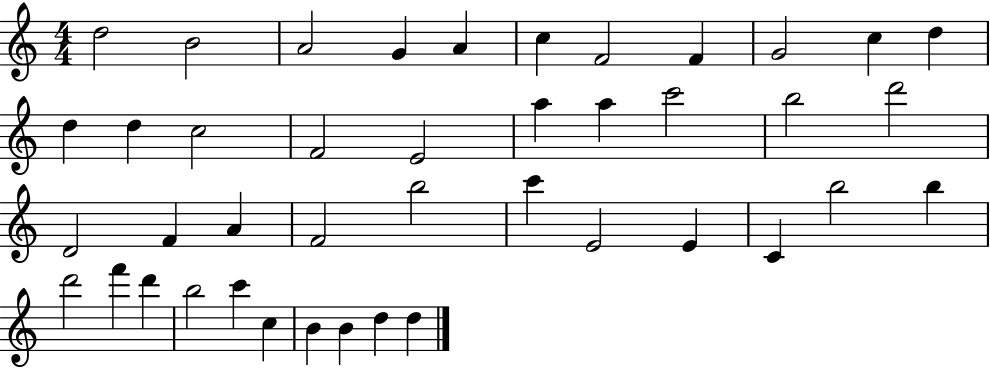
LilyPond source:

{
  \clef treble
  \numericTimeSignature
  \time 4/4
  \key c \major
  d''2 b'2 | a'2 g'4 a'4 | c''4 f'2 f'4 | g'2 c''4 d''4 | \break d''4 d''4 c''2 | f'2 e'2 | a''4 a''4 c'''2 | b''2 d'''2 | \break d'2 f'4 a'4 | f'2 b''2 | c'''4 e'2 e'4 | c'4 b''2 b''4 | \break d'''2 f'''4 d'''4 | b''2 c'''4 c''4 | b'4 b'4 d''4 d''4 | \bar "|."
}